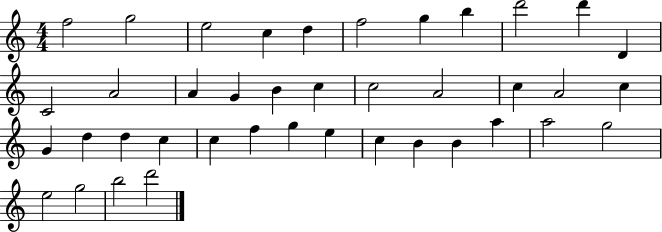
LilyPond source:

{
  \clef treble
  \numericTimeSignature
  \time 4/4
  \key c \major
  f''2 g''2 | e''2 c''4 d''4 | f''2 g''4 b''4 | d'''2 d'''4 d'4 | \break c'2 a'2 | a'4 g'4 b'4 c''4 | c''2 a'2 | c''4 a'2 c''4 | \break g'4 d''4 d''4 c''4 | c''4 f''4 g''4 e''4 | c''4 b'4 b'4 a''4 | a''2 g''2 | \break e''2 g''2 | b''2 d'''2 | \bar "|."
}